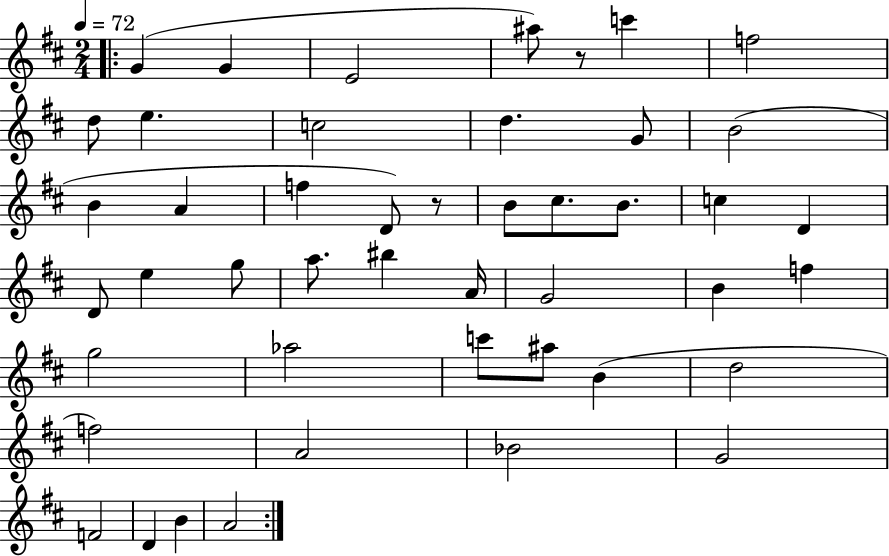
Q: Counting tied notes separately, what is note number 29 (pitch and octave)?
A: B4